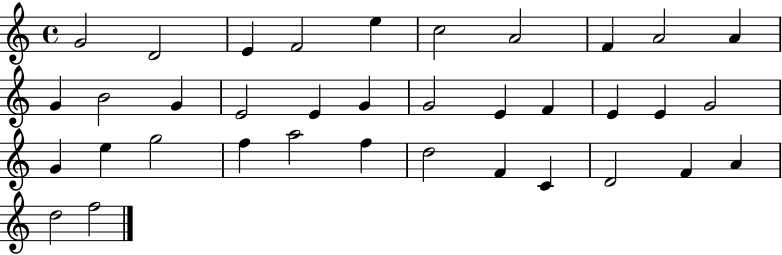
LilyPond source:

{
  \clef treble
  \time 4/4
  \defaultTimeSignature
  \key c \major
  g'2 d'2 | e'4 f'2 e''4 | c''2 a'2 | f'4 a'2 a'4 | \break g'4 b'2 g'4 | e'2 e'4 g'4 | g'2 e'4 f'4 | e'4 e'4 g'2 | \break g'4 e''4 g''2 | f''4 a''2 f''4 | d''2 f'4 c'4 | d'2 f'4 a'4 | \break d''2 f''2 | \bar "|."
}